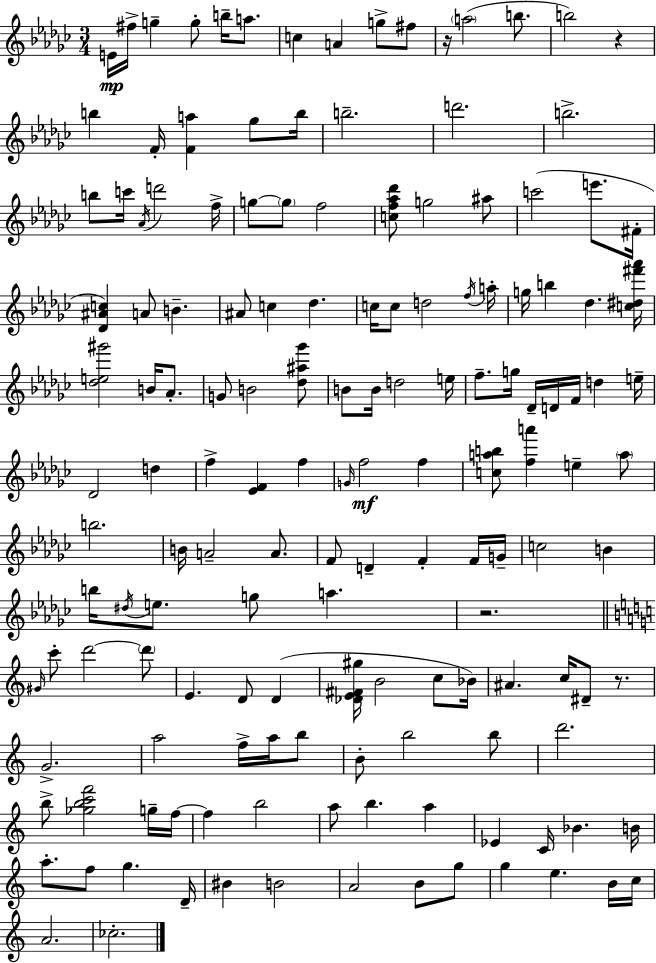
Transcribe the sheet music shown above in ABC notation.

X:1
T:
M:3/4
L:1/8
K:Ebm
!mp!=E/2 !accent!^f/2 !tenuto!=g2 .=g !tenuto!=b/2 =a3/2 | =c2 =A2 !accent!=g ^f | z/2 (=a4 =b3/2 | =b4) z2 |
=b2 .F/2 [F=a]2 g =b/2 | !tenuto!=b6 | =d'6 | !accent!=b6 |
=b =c'/2 {/A/2} =d'4 !accent!f/2 | =g- =g f4 | [=cfad'] =g4 ^a | (=c'4 =e'3/2 .^F/2 |
[D^A=c]2) =A !tenuto!=B3 | ^A =c2 d3 | =c/2 =c =d4 {/f/2} .=a/2 | =g/2 =b2 d3 [=c^d^f'a']/2 |
[d=e^g']4 =B/2 .A3/2 | =G =B4 [d^a_g'] | =B =B/2 =d4 =e/2 | !tenuto!f3/2 =g/2 !tenuto!D/2 =D/2 F/2 =d2 !tenuto!=e/2 |
D4 =d2 | !accent!f2 [EF]2 f2 | {=G/2} !mf!f4 f2 | [=c=a=b] [f=a']2 !tenuto!=e2 =a |
=b6 | =B/2 !tenuto!=A4 =A3/2 | F !tenuto!=D2 .F2 F/2 !tenuto!=G/2 | =c4 =B2 |
=b/2 {/^d/2} =e3/2 =g =a3 | z6 ||
K:C
{^G/2} .c' d'4- d' | E3 D (D2 | [_DE^F^g]/2 B4 c _B/2) | ^A3 c/2 !tenuto!^D z3/2 |
!accent!G6 | a4 !accent!f/2 a/2 b | .B b4 b | d'6 |
!accent!b [_gbc'f']4 !tenuto!=g/2 f/2- | f2 b4 | a b3 a2 | _E2 C/2 _B3 =B/2 |
.a3/2 f g3 !tenuto!D/2 | ^B2 =B4 | A4 B g | g2 e3 B/2 c/2 |
A6 | ._c6 |]